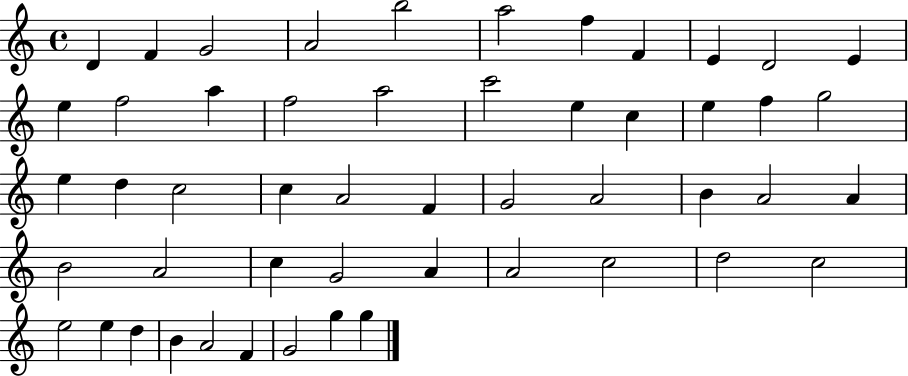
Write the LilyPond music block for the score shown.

{
  \clef treble
  \time 4/4
  \defaultTimeSignature
  \key c \major
  d'4 f'4 g'2 | a'2 b''2 | a''2 f''4 f'4 | e'4 d'2 e'4 | \break e''4 f''2 a''4 | f''2 a''2 | c'''2 e''4 c''4 | e''4 f''4 g''2 | \break e''4 d''4 c''2 | c''4 a'2 f'4 | g'2 a'2 | b'4 a'2 a'4 | \break b'2 a'2 | c''4 g'2 a'4 | a'2 c''2 | d''2 c''2 | \break e''2 e''4 d''4 | b'4 a'2 f'4 | g'2 g''4 g''4 | \bar "|."
}